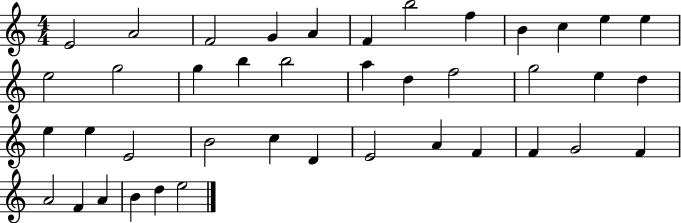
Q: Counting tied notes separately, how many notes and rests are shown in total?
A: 41